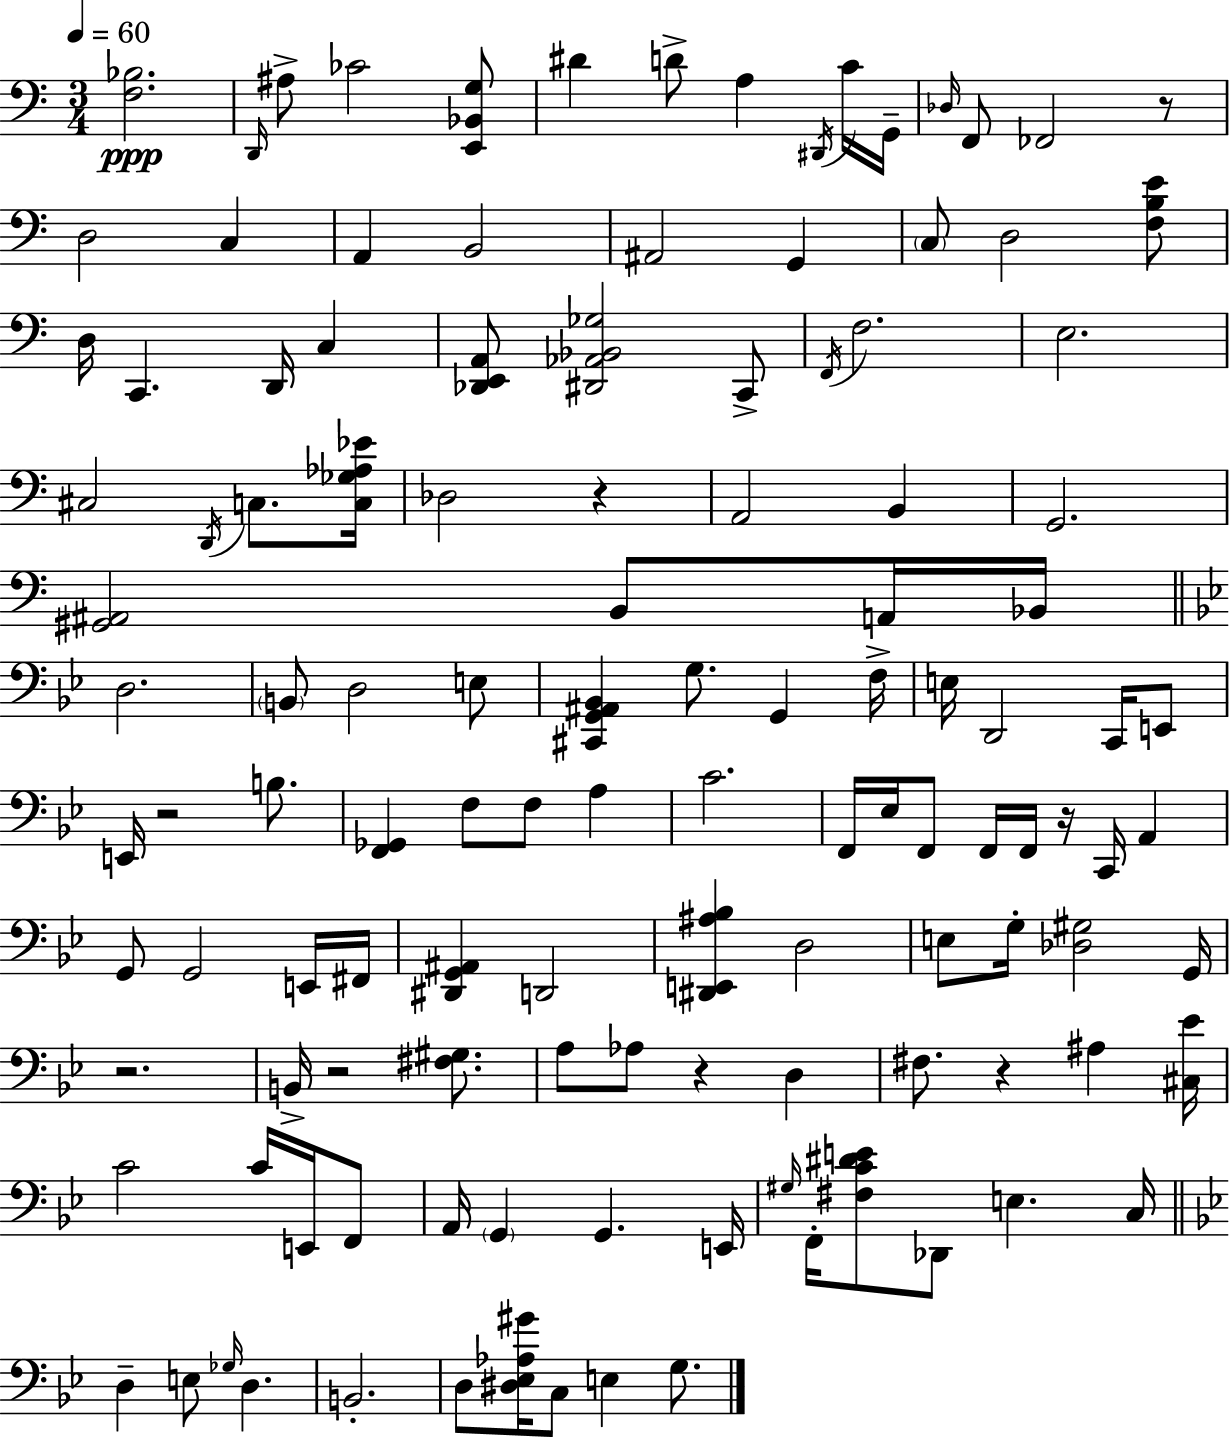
{
  \clef bass
  \numericTimeSignature
  \time 3/4
  \key a \minor
  \tempo 4 = 60
  <f bes>2.\ppp | \grace { d,16 } ais8-> ces'2 <e, bes, g>8 | dis'4 d'8-> a4 \acciaccatura { dis,16 } c'16 g,16-- | \grace { des16 } f,8 fes,2 r8 | \break d2 c4 | a,4 b,2 | ais,2 g,4 | \parenthesize c8 d2 <f b e'>8 | \break d16 c,4. d,16 c4 | <des, e, a,>8 <dis, aes, bes, ges>2 c,8-> | \acciaccatura { f,16 } f2. | e2. | \break cis2 \acciaccatura { d,16 } c8. <c ges aes ees'>16 | des2 r4 | a,2 b,4 | g,2. | \break <gis, ais,>2 b,8 a,16 bes,16 | \bar "||" \break \key g \minor d2. | \parenthesize b,8 d2 e8 | <cis, g, ais, bes,>4 g8. g,4 f16-> | e16 d,2 c,16 e,8 | \break e,16 r2 b8. | <f, ges,>4 f8 f8 a4 | c'2. | f,16 ees16 f,8 f,16 f,16 r16 c,16 a,4 | \break g,8 g,2 e,16 fis,16 | <dis, g, ais,>4 d,2 | <dis, e, ais bes>4 d2 | e8 g16-. <des gis>2 g,16 | \break r2. | b,16-> r2 <fis gis>8. | a8 aes8 r4 d4 | fis8. r4 ais4 <cis ees'>16 | \break c'2 c'16 e,16 f,8 | a,16 \parenthesize g,4 g,4. e,16 | \grace { gis16 } f,16-. <fis c' dis' e'>8 des,8 e4. c16 | \bar "||" \break \key bes \major d4-- e8 \grace { ges16 } d4. | b,2.-. | d8 <dis ees aes gis'>16 c8 e4 g8. | \bar "|."
}